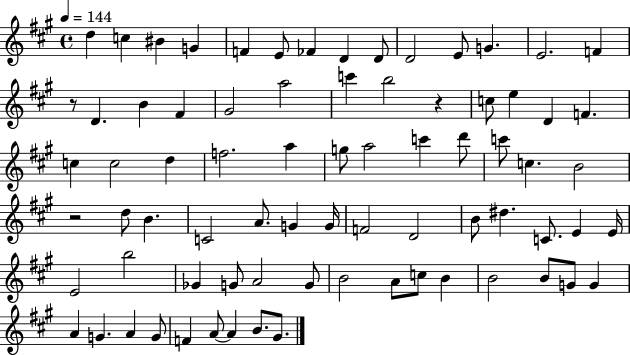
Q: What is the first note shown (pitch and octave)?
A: D5